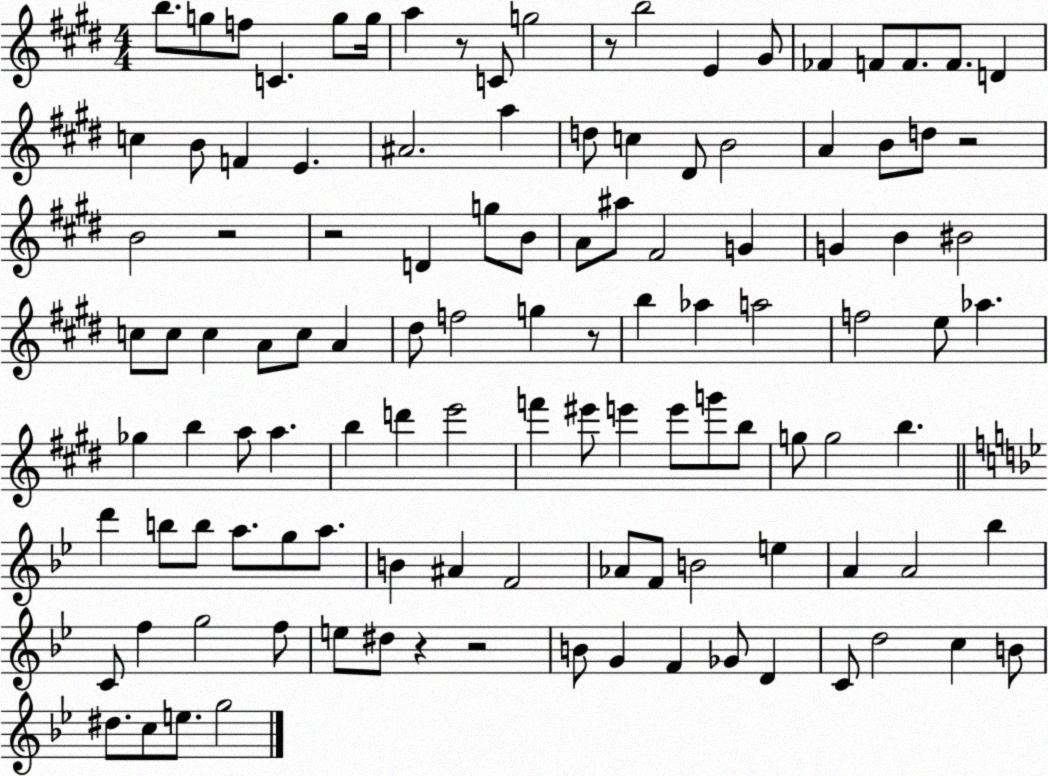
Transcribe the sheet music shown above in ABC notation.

X:1
T:
M:4/4
L:1/8
K:E
b3/2 =g =f =C3 =g =g/2 | a2 z =C =g4 | z b4 E2 G | _F2 =F =F3/2 =F3/2 =D2 |
=c2 B =F2 E3 | ^A6 =a2 | =d =c2 ^D B4 | A2 B =d z4 |
B4 z4 | z4 =D2 =g B | A ^a F4 =G2 | =G2 B2 ^B4 |
=c =c =c2 A =c A2 | d =f4 =g2 z | b2 _a2 =a4 | =f4 e _a3 |
_g2 b2 a a3 | b2 =d'2 e'4 | =f'2 ^e' =e'2 =e' =g' b | =g =g4 b3 ||
K:Gm
d'2 =b =b a3/2 g a3/2 | =B2 ^A2 F4 | _A F =B4 =e2 | A2 A4 b2 |
C f2 g4 f | =e ^d z2 z4 | =B G2 F2 _G D2 | C d4 c2 =B |
^d3/2 c =e3/2 g4 |]